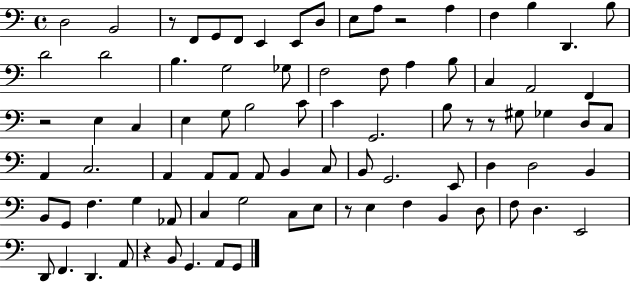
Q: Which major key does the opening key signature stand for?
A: C major